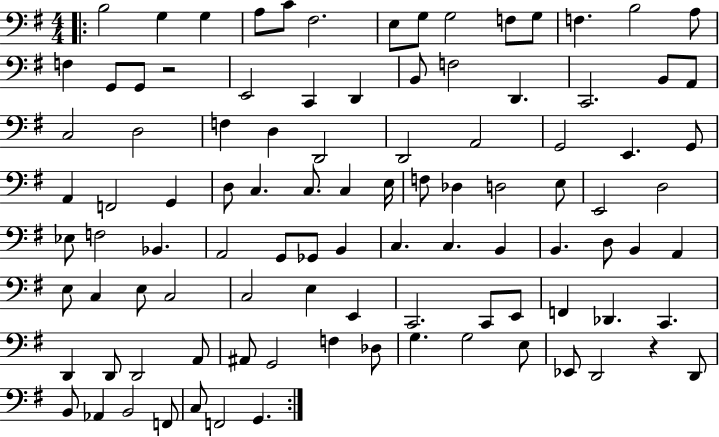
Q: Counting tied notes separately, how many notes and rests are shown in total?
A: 100